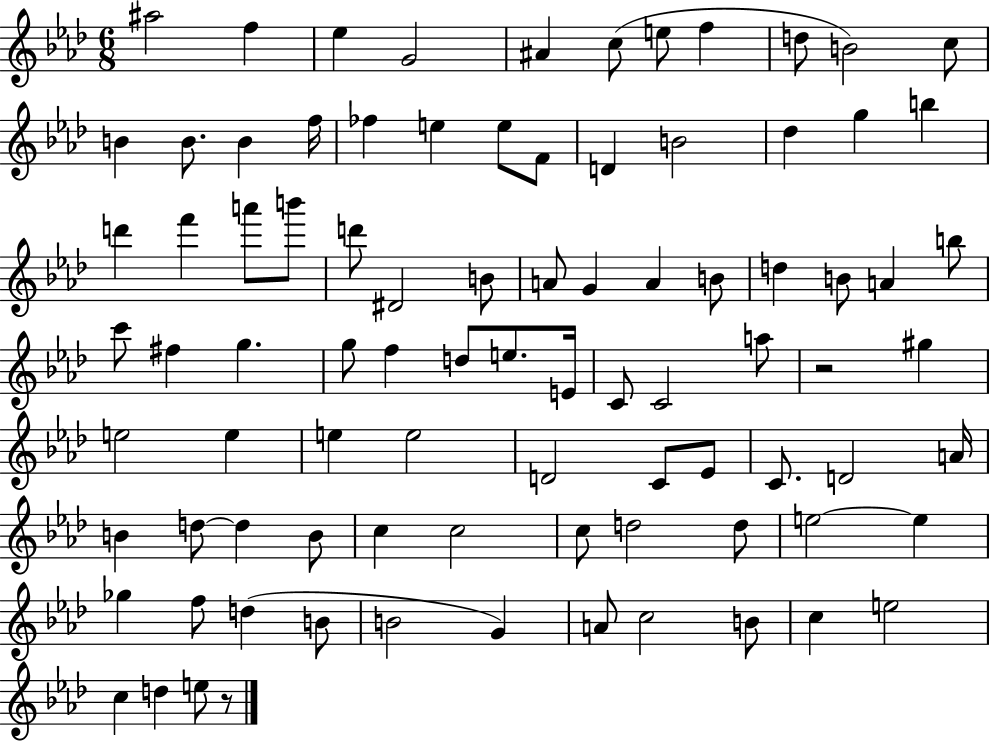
{
  \clef treble
  \numericTimeSignature
  \time 6/8
  \key aes \major
  ais''2 f''4 | ees''4 g'2 | ais'4 c''8( e''8 f''4 | d''8 b'2) c''8 | \break b'4 b'8. b'4 f''16 | fes''4 e''4 e''8 f'8 | d'4 b'2 | des''4 g''4 b''4 | \break d'''4 f'''4 a'''8 b'''8 | d'''8 dis'2 b'8 | a'8 g'4 a'4 b'8 | d''4 b'8 a'4 b''8 | \break c'''8 fis''4 g''4. | g''8 f''4 d''8 e''8. e'16 | c'8 c'2 a''8 | r2 gis''4 | \break e''2 e''4 | e''4 e''2 | d'2 c'8 ees'8 | c'8. d'2 a'16 | \break b'4 d''8~ d''4 b'8 | c''4 c''2 | c''8 d''2 d''8 | e''2~ e''4 | \break ges''4 f''8 d''4( b'8 | b'2 g'4) | a'8 c''2 b'8 | c''4 e''2 | \break c''4 d''4 e''8 r8 | \bar "|."
}